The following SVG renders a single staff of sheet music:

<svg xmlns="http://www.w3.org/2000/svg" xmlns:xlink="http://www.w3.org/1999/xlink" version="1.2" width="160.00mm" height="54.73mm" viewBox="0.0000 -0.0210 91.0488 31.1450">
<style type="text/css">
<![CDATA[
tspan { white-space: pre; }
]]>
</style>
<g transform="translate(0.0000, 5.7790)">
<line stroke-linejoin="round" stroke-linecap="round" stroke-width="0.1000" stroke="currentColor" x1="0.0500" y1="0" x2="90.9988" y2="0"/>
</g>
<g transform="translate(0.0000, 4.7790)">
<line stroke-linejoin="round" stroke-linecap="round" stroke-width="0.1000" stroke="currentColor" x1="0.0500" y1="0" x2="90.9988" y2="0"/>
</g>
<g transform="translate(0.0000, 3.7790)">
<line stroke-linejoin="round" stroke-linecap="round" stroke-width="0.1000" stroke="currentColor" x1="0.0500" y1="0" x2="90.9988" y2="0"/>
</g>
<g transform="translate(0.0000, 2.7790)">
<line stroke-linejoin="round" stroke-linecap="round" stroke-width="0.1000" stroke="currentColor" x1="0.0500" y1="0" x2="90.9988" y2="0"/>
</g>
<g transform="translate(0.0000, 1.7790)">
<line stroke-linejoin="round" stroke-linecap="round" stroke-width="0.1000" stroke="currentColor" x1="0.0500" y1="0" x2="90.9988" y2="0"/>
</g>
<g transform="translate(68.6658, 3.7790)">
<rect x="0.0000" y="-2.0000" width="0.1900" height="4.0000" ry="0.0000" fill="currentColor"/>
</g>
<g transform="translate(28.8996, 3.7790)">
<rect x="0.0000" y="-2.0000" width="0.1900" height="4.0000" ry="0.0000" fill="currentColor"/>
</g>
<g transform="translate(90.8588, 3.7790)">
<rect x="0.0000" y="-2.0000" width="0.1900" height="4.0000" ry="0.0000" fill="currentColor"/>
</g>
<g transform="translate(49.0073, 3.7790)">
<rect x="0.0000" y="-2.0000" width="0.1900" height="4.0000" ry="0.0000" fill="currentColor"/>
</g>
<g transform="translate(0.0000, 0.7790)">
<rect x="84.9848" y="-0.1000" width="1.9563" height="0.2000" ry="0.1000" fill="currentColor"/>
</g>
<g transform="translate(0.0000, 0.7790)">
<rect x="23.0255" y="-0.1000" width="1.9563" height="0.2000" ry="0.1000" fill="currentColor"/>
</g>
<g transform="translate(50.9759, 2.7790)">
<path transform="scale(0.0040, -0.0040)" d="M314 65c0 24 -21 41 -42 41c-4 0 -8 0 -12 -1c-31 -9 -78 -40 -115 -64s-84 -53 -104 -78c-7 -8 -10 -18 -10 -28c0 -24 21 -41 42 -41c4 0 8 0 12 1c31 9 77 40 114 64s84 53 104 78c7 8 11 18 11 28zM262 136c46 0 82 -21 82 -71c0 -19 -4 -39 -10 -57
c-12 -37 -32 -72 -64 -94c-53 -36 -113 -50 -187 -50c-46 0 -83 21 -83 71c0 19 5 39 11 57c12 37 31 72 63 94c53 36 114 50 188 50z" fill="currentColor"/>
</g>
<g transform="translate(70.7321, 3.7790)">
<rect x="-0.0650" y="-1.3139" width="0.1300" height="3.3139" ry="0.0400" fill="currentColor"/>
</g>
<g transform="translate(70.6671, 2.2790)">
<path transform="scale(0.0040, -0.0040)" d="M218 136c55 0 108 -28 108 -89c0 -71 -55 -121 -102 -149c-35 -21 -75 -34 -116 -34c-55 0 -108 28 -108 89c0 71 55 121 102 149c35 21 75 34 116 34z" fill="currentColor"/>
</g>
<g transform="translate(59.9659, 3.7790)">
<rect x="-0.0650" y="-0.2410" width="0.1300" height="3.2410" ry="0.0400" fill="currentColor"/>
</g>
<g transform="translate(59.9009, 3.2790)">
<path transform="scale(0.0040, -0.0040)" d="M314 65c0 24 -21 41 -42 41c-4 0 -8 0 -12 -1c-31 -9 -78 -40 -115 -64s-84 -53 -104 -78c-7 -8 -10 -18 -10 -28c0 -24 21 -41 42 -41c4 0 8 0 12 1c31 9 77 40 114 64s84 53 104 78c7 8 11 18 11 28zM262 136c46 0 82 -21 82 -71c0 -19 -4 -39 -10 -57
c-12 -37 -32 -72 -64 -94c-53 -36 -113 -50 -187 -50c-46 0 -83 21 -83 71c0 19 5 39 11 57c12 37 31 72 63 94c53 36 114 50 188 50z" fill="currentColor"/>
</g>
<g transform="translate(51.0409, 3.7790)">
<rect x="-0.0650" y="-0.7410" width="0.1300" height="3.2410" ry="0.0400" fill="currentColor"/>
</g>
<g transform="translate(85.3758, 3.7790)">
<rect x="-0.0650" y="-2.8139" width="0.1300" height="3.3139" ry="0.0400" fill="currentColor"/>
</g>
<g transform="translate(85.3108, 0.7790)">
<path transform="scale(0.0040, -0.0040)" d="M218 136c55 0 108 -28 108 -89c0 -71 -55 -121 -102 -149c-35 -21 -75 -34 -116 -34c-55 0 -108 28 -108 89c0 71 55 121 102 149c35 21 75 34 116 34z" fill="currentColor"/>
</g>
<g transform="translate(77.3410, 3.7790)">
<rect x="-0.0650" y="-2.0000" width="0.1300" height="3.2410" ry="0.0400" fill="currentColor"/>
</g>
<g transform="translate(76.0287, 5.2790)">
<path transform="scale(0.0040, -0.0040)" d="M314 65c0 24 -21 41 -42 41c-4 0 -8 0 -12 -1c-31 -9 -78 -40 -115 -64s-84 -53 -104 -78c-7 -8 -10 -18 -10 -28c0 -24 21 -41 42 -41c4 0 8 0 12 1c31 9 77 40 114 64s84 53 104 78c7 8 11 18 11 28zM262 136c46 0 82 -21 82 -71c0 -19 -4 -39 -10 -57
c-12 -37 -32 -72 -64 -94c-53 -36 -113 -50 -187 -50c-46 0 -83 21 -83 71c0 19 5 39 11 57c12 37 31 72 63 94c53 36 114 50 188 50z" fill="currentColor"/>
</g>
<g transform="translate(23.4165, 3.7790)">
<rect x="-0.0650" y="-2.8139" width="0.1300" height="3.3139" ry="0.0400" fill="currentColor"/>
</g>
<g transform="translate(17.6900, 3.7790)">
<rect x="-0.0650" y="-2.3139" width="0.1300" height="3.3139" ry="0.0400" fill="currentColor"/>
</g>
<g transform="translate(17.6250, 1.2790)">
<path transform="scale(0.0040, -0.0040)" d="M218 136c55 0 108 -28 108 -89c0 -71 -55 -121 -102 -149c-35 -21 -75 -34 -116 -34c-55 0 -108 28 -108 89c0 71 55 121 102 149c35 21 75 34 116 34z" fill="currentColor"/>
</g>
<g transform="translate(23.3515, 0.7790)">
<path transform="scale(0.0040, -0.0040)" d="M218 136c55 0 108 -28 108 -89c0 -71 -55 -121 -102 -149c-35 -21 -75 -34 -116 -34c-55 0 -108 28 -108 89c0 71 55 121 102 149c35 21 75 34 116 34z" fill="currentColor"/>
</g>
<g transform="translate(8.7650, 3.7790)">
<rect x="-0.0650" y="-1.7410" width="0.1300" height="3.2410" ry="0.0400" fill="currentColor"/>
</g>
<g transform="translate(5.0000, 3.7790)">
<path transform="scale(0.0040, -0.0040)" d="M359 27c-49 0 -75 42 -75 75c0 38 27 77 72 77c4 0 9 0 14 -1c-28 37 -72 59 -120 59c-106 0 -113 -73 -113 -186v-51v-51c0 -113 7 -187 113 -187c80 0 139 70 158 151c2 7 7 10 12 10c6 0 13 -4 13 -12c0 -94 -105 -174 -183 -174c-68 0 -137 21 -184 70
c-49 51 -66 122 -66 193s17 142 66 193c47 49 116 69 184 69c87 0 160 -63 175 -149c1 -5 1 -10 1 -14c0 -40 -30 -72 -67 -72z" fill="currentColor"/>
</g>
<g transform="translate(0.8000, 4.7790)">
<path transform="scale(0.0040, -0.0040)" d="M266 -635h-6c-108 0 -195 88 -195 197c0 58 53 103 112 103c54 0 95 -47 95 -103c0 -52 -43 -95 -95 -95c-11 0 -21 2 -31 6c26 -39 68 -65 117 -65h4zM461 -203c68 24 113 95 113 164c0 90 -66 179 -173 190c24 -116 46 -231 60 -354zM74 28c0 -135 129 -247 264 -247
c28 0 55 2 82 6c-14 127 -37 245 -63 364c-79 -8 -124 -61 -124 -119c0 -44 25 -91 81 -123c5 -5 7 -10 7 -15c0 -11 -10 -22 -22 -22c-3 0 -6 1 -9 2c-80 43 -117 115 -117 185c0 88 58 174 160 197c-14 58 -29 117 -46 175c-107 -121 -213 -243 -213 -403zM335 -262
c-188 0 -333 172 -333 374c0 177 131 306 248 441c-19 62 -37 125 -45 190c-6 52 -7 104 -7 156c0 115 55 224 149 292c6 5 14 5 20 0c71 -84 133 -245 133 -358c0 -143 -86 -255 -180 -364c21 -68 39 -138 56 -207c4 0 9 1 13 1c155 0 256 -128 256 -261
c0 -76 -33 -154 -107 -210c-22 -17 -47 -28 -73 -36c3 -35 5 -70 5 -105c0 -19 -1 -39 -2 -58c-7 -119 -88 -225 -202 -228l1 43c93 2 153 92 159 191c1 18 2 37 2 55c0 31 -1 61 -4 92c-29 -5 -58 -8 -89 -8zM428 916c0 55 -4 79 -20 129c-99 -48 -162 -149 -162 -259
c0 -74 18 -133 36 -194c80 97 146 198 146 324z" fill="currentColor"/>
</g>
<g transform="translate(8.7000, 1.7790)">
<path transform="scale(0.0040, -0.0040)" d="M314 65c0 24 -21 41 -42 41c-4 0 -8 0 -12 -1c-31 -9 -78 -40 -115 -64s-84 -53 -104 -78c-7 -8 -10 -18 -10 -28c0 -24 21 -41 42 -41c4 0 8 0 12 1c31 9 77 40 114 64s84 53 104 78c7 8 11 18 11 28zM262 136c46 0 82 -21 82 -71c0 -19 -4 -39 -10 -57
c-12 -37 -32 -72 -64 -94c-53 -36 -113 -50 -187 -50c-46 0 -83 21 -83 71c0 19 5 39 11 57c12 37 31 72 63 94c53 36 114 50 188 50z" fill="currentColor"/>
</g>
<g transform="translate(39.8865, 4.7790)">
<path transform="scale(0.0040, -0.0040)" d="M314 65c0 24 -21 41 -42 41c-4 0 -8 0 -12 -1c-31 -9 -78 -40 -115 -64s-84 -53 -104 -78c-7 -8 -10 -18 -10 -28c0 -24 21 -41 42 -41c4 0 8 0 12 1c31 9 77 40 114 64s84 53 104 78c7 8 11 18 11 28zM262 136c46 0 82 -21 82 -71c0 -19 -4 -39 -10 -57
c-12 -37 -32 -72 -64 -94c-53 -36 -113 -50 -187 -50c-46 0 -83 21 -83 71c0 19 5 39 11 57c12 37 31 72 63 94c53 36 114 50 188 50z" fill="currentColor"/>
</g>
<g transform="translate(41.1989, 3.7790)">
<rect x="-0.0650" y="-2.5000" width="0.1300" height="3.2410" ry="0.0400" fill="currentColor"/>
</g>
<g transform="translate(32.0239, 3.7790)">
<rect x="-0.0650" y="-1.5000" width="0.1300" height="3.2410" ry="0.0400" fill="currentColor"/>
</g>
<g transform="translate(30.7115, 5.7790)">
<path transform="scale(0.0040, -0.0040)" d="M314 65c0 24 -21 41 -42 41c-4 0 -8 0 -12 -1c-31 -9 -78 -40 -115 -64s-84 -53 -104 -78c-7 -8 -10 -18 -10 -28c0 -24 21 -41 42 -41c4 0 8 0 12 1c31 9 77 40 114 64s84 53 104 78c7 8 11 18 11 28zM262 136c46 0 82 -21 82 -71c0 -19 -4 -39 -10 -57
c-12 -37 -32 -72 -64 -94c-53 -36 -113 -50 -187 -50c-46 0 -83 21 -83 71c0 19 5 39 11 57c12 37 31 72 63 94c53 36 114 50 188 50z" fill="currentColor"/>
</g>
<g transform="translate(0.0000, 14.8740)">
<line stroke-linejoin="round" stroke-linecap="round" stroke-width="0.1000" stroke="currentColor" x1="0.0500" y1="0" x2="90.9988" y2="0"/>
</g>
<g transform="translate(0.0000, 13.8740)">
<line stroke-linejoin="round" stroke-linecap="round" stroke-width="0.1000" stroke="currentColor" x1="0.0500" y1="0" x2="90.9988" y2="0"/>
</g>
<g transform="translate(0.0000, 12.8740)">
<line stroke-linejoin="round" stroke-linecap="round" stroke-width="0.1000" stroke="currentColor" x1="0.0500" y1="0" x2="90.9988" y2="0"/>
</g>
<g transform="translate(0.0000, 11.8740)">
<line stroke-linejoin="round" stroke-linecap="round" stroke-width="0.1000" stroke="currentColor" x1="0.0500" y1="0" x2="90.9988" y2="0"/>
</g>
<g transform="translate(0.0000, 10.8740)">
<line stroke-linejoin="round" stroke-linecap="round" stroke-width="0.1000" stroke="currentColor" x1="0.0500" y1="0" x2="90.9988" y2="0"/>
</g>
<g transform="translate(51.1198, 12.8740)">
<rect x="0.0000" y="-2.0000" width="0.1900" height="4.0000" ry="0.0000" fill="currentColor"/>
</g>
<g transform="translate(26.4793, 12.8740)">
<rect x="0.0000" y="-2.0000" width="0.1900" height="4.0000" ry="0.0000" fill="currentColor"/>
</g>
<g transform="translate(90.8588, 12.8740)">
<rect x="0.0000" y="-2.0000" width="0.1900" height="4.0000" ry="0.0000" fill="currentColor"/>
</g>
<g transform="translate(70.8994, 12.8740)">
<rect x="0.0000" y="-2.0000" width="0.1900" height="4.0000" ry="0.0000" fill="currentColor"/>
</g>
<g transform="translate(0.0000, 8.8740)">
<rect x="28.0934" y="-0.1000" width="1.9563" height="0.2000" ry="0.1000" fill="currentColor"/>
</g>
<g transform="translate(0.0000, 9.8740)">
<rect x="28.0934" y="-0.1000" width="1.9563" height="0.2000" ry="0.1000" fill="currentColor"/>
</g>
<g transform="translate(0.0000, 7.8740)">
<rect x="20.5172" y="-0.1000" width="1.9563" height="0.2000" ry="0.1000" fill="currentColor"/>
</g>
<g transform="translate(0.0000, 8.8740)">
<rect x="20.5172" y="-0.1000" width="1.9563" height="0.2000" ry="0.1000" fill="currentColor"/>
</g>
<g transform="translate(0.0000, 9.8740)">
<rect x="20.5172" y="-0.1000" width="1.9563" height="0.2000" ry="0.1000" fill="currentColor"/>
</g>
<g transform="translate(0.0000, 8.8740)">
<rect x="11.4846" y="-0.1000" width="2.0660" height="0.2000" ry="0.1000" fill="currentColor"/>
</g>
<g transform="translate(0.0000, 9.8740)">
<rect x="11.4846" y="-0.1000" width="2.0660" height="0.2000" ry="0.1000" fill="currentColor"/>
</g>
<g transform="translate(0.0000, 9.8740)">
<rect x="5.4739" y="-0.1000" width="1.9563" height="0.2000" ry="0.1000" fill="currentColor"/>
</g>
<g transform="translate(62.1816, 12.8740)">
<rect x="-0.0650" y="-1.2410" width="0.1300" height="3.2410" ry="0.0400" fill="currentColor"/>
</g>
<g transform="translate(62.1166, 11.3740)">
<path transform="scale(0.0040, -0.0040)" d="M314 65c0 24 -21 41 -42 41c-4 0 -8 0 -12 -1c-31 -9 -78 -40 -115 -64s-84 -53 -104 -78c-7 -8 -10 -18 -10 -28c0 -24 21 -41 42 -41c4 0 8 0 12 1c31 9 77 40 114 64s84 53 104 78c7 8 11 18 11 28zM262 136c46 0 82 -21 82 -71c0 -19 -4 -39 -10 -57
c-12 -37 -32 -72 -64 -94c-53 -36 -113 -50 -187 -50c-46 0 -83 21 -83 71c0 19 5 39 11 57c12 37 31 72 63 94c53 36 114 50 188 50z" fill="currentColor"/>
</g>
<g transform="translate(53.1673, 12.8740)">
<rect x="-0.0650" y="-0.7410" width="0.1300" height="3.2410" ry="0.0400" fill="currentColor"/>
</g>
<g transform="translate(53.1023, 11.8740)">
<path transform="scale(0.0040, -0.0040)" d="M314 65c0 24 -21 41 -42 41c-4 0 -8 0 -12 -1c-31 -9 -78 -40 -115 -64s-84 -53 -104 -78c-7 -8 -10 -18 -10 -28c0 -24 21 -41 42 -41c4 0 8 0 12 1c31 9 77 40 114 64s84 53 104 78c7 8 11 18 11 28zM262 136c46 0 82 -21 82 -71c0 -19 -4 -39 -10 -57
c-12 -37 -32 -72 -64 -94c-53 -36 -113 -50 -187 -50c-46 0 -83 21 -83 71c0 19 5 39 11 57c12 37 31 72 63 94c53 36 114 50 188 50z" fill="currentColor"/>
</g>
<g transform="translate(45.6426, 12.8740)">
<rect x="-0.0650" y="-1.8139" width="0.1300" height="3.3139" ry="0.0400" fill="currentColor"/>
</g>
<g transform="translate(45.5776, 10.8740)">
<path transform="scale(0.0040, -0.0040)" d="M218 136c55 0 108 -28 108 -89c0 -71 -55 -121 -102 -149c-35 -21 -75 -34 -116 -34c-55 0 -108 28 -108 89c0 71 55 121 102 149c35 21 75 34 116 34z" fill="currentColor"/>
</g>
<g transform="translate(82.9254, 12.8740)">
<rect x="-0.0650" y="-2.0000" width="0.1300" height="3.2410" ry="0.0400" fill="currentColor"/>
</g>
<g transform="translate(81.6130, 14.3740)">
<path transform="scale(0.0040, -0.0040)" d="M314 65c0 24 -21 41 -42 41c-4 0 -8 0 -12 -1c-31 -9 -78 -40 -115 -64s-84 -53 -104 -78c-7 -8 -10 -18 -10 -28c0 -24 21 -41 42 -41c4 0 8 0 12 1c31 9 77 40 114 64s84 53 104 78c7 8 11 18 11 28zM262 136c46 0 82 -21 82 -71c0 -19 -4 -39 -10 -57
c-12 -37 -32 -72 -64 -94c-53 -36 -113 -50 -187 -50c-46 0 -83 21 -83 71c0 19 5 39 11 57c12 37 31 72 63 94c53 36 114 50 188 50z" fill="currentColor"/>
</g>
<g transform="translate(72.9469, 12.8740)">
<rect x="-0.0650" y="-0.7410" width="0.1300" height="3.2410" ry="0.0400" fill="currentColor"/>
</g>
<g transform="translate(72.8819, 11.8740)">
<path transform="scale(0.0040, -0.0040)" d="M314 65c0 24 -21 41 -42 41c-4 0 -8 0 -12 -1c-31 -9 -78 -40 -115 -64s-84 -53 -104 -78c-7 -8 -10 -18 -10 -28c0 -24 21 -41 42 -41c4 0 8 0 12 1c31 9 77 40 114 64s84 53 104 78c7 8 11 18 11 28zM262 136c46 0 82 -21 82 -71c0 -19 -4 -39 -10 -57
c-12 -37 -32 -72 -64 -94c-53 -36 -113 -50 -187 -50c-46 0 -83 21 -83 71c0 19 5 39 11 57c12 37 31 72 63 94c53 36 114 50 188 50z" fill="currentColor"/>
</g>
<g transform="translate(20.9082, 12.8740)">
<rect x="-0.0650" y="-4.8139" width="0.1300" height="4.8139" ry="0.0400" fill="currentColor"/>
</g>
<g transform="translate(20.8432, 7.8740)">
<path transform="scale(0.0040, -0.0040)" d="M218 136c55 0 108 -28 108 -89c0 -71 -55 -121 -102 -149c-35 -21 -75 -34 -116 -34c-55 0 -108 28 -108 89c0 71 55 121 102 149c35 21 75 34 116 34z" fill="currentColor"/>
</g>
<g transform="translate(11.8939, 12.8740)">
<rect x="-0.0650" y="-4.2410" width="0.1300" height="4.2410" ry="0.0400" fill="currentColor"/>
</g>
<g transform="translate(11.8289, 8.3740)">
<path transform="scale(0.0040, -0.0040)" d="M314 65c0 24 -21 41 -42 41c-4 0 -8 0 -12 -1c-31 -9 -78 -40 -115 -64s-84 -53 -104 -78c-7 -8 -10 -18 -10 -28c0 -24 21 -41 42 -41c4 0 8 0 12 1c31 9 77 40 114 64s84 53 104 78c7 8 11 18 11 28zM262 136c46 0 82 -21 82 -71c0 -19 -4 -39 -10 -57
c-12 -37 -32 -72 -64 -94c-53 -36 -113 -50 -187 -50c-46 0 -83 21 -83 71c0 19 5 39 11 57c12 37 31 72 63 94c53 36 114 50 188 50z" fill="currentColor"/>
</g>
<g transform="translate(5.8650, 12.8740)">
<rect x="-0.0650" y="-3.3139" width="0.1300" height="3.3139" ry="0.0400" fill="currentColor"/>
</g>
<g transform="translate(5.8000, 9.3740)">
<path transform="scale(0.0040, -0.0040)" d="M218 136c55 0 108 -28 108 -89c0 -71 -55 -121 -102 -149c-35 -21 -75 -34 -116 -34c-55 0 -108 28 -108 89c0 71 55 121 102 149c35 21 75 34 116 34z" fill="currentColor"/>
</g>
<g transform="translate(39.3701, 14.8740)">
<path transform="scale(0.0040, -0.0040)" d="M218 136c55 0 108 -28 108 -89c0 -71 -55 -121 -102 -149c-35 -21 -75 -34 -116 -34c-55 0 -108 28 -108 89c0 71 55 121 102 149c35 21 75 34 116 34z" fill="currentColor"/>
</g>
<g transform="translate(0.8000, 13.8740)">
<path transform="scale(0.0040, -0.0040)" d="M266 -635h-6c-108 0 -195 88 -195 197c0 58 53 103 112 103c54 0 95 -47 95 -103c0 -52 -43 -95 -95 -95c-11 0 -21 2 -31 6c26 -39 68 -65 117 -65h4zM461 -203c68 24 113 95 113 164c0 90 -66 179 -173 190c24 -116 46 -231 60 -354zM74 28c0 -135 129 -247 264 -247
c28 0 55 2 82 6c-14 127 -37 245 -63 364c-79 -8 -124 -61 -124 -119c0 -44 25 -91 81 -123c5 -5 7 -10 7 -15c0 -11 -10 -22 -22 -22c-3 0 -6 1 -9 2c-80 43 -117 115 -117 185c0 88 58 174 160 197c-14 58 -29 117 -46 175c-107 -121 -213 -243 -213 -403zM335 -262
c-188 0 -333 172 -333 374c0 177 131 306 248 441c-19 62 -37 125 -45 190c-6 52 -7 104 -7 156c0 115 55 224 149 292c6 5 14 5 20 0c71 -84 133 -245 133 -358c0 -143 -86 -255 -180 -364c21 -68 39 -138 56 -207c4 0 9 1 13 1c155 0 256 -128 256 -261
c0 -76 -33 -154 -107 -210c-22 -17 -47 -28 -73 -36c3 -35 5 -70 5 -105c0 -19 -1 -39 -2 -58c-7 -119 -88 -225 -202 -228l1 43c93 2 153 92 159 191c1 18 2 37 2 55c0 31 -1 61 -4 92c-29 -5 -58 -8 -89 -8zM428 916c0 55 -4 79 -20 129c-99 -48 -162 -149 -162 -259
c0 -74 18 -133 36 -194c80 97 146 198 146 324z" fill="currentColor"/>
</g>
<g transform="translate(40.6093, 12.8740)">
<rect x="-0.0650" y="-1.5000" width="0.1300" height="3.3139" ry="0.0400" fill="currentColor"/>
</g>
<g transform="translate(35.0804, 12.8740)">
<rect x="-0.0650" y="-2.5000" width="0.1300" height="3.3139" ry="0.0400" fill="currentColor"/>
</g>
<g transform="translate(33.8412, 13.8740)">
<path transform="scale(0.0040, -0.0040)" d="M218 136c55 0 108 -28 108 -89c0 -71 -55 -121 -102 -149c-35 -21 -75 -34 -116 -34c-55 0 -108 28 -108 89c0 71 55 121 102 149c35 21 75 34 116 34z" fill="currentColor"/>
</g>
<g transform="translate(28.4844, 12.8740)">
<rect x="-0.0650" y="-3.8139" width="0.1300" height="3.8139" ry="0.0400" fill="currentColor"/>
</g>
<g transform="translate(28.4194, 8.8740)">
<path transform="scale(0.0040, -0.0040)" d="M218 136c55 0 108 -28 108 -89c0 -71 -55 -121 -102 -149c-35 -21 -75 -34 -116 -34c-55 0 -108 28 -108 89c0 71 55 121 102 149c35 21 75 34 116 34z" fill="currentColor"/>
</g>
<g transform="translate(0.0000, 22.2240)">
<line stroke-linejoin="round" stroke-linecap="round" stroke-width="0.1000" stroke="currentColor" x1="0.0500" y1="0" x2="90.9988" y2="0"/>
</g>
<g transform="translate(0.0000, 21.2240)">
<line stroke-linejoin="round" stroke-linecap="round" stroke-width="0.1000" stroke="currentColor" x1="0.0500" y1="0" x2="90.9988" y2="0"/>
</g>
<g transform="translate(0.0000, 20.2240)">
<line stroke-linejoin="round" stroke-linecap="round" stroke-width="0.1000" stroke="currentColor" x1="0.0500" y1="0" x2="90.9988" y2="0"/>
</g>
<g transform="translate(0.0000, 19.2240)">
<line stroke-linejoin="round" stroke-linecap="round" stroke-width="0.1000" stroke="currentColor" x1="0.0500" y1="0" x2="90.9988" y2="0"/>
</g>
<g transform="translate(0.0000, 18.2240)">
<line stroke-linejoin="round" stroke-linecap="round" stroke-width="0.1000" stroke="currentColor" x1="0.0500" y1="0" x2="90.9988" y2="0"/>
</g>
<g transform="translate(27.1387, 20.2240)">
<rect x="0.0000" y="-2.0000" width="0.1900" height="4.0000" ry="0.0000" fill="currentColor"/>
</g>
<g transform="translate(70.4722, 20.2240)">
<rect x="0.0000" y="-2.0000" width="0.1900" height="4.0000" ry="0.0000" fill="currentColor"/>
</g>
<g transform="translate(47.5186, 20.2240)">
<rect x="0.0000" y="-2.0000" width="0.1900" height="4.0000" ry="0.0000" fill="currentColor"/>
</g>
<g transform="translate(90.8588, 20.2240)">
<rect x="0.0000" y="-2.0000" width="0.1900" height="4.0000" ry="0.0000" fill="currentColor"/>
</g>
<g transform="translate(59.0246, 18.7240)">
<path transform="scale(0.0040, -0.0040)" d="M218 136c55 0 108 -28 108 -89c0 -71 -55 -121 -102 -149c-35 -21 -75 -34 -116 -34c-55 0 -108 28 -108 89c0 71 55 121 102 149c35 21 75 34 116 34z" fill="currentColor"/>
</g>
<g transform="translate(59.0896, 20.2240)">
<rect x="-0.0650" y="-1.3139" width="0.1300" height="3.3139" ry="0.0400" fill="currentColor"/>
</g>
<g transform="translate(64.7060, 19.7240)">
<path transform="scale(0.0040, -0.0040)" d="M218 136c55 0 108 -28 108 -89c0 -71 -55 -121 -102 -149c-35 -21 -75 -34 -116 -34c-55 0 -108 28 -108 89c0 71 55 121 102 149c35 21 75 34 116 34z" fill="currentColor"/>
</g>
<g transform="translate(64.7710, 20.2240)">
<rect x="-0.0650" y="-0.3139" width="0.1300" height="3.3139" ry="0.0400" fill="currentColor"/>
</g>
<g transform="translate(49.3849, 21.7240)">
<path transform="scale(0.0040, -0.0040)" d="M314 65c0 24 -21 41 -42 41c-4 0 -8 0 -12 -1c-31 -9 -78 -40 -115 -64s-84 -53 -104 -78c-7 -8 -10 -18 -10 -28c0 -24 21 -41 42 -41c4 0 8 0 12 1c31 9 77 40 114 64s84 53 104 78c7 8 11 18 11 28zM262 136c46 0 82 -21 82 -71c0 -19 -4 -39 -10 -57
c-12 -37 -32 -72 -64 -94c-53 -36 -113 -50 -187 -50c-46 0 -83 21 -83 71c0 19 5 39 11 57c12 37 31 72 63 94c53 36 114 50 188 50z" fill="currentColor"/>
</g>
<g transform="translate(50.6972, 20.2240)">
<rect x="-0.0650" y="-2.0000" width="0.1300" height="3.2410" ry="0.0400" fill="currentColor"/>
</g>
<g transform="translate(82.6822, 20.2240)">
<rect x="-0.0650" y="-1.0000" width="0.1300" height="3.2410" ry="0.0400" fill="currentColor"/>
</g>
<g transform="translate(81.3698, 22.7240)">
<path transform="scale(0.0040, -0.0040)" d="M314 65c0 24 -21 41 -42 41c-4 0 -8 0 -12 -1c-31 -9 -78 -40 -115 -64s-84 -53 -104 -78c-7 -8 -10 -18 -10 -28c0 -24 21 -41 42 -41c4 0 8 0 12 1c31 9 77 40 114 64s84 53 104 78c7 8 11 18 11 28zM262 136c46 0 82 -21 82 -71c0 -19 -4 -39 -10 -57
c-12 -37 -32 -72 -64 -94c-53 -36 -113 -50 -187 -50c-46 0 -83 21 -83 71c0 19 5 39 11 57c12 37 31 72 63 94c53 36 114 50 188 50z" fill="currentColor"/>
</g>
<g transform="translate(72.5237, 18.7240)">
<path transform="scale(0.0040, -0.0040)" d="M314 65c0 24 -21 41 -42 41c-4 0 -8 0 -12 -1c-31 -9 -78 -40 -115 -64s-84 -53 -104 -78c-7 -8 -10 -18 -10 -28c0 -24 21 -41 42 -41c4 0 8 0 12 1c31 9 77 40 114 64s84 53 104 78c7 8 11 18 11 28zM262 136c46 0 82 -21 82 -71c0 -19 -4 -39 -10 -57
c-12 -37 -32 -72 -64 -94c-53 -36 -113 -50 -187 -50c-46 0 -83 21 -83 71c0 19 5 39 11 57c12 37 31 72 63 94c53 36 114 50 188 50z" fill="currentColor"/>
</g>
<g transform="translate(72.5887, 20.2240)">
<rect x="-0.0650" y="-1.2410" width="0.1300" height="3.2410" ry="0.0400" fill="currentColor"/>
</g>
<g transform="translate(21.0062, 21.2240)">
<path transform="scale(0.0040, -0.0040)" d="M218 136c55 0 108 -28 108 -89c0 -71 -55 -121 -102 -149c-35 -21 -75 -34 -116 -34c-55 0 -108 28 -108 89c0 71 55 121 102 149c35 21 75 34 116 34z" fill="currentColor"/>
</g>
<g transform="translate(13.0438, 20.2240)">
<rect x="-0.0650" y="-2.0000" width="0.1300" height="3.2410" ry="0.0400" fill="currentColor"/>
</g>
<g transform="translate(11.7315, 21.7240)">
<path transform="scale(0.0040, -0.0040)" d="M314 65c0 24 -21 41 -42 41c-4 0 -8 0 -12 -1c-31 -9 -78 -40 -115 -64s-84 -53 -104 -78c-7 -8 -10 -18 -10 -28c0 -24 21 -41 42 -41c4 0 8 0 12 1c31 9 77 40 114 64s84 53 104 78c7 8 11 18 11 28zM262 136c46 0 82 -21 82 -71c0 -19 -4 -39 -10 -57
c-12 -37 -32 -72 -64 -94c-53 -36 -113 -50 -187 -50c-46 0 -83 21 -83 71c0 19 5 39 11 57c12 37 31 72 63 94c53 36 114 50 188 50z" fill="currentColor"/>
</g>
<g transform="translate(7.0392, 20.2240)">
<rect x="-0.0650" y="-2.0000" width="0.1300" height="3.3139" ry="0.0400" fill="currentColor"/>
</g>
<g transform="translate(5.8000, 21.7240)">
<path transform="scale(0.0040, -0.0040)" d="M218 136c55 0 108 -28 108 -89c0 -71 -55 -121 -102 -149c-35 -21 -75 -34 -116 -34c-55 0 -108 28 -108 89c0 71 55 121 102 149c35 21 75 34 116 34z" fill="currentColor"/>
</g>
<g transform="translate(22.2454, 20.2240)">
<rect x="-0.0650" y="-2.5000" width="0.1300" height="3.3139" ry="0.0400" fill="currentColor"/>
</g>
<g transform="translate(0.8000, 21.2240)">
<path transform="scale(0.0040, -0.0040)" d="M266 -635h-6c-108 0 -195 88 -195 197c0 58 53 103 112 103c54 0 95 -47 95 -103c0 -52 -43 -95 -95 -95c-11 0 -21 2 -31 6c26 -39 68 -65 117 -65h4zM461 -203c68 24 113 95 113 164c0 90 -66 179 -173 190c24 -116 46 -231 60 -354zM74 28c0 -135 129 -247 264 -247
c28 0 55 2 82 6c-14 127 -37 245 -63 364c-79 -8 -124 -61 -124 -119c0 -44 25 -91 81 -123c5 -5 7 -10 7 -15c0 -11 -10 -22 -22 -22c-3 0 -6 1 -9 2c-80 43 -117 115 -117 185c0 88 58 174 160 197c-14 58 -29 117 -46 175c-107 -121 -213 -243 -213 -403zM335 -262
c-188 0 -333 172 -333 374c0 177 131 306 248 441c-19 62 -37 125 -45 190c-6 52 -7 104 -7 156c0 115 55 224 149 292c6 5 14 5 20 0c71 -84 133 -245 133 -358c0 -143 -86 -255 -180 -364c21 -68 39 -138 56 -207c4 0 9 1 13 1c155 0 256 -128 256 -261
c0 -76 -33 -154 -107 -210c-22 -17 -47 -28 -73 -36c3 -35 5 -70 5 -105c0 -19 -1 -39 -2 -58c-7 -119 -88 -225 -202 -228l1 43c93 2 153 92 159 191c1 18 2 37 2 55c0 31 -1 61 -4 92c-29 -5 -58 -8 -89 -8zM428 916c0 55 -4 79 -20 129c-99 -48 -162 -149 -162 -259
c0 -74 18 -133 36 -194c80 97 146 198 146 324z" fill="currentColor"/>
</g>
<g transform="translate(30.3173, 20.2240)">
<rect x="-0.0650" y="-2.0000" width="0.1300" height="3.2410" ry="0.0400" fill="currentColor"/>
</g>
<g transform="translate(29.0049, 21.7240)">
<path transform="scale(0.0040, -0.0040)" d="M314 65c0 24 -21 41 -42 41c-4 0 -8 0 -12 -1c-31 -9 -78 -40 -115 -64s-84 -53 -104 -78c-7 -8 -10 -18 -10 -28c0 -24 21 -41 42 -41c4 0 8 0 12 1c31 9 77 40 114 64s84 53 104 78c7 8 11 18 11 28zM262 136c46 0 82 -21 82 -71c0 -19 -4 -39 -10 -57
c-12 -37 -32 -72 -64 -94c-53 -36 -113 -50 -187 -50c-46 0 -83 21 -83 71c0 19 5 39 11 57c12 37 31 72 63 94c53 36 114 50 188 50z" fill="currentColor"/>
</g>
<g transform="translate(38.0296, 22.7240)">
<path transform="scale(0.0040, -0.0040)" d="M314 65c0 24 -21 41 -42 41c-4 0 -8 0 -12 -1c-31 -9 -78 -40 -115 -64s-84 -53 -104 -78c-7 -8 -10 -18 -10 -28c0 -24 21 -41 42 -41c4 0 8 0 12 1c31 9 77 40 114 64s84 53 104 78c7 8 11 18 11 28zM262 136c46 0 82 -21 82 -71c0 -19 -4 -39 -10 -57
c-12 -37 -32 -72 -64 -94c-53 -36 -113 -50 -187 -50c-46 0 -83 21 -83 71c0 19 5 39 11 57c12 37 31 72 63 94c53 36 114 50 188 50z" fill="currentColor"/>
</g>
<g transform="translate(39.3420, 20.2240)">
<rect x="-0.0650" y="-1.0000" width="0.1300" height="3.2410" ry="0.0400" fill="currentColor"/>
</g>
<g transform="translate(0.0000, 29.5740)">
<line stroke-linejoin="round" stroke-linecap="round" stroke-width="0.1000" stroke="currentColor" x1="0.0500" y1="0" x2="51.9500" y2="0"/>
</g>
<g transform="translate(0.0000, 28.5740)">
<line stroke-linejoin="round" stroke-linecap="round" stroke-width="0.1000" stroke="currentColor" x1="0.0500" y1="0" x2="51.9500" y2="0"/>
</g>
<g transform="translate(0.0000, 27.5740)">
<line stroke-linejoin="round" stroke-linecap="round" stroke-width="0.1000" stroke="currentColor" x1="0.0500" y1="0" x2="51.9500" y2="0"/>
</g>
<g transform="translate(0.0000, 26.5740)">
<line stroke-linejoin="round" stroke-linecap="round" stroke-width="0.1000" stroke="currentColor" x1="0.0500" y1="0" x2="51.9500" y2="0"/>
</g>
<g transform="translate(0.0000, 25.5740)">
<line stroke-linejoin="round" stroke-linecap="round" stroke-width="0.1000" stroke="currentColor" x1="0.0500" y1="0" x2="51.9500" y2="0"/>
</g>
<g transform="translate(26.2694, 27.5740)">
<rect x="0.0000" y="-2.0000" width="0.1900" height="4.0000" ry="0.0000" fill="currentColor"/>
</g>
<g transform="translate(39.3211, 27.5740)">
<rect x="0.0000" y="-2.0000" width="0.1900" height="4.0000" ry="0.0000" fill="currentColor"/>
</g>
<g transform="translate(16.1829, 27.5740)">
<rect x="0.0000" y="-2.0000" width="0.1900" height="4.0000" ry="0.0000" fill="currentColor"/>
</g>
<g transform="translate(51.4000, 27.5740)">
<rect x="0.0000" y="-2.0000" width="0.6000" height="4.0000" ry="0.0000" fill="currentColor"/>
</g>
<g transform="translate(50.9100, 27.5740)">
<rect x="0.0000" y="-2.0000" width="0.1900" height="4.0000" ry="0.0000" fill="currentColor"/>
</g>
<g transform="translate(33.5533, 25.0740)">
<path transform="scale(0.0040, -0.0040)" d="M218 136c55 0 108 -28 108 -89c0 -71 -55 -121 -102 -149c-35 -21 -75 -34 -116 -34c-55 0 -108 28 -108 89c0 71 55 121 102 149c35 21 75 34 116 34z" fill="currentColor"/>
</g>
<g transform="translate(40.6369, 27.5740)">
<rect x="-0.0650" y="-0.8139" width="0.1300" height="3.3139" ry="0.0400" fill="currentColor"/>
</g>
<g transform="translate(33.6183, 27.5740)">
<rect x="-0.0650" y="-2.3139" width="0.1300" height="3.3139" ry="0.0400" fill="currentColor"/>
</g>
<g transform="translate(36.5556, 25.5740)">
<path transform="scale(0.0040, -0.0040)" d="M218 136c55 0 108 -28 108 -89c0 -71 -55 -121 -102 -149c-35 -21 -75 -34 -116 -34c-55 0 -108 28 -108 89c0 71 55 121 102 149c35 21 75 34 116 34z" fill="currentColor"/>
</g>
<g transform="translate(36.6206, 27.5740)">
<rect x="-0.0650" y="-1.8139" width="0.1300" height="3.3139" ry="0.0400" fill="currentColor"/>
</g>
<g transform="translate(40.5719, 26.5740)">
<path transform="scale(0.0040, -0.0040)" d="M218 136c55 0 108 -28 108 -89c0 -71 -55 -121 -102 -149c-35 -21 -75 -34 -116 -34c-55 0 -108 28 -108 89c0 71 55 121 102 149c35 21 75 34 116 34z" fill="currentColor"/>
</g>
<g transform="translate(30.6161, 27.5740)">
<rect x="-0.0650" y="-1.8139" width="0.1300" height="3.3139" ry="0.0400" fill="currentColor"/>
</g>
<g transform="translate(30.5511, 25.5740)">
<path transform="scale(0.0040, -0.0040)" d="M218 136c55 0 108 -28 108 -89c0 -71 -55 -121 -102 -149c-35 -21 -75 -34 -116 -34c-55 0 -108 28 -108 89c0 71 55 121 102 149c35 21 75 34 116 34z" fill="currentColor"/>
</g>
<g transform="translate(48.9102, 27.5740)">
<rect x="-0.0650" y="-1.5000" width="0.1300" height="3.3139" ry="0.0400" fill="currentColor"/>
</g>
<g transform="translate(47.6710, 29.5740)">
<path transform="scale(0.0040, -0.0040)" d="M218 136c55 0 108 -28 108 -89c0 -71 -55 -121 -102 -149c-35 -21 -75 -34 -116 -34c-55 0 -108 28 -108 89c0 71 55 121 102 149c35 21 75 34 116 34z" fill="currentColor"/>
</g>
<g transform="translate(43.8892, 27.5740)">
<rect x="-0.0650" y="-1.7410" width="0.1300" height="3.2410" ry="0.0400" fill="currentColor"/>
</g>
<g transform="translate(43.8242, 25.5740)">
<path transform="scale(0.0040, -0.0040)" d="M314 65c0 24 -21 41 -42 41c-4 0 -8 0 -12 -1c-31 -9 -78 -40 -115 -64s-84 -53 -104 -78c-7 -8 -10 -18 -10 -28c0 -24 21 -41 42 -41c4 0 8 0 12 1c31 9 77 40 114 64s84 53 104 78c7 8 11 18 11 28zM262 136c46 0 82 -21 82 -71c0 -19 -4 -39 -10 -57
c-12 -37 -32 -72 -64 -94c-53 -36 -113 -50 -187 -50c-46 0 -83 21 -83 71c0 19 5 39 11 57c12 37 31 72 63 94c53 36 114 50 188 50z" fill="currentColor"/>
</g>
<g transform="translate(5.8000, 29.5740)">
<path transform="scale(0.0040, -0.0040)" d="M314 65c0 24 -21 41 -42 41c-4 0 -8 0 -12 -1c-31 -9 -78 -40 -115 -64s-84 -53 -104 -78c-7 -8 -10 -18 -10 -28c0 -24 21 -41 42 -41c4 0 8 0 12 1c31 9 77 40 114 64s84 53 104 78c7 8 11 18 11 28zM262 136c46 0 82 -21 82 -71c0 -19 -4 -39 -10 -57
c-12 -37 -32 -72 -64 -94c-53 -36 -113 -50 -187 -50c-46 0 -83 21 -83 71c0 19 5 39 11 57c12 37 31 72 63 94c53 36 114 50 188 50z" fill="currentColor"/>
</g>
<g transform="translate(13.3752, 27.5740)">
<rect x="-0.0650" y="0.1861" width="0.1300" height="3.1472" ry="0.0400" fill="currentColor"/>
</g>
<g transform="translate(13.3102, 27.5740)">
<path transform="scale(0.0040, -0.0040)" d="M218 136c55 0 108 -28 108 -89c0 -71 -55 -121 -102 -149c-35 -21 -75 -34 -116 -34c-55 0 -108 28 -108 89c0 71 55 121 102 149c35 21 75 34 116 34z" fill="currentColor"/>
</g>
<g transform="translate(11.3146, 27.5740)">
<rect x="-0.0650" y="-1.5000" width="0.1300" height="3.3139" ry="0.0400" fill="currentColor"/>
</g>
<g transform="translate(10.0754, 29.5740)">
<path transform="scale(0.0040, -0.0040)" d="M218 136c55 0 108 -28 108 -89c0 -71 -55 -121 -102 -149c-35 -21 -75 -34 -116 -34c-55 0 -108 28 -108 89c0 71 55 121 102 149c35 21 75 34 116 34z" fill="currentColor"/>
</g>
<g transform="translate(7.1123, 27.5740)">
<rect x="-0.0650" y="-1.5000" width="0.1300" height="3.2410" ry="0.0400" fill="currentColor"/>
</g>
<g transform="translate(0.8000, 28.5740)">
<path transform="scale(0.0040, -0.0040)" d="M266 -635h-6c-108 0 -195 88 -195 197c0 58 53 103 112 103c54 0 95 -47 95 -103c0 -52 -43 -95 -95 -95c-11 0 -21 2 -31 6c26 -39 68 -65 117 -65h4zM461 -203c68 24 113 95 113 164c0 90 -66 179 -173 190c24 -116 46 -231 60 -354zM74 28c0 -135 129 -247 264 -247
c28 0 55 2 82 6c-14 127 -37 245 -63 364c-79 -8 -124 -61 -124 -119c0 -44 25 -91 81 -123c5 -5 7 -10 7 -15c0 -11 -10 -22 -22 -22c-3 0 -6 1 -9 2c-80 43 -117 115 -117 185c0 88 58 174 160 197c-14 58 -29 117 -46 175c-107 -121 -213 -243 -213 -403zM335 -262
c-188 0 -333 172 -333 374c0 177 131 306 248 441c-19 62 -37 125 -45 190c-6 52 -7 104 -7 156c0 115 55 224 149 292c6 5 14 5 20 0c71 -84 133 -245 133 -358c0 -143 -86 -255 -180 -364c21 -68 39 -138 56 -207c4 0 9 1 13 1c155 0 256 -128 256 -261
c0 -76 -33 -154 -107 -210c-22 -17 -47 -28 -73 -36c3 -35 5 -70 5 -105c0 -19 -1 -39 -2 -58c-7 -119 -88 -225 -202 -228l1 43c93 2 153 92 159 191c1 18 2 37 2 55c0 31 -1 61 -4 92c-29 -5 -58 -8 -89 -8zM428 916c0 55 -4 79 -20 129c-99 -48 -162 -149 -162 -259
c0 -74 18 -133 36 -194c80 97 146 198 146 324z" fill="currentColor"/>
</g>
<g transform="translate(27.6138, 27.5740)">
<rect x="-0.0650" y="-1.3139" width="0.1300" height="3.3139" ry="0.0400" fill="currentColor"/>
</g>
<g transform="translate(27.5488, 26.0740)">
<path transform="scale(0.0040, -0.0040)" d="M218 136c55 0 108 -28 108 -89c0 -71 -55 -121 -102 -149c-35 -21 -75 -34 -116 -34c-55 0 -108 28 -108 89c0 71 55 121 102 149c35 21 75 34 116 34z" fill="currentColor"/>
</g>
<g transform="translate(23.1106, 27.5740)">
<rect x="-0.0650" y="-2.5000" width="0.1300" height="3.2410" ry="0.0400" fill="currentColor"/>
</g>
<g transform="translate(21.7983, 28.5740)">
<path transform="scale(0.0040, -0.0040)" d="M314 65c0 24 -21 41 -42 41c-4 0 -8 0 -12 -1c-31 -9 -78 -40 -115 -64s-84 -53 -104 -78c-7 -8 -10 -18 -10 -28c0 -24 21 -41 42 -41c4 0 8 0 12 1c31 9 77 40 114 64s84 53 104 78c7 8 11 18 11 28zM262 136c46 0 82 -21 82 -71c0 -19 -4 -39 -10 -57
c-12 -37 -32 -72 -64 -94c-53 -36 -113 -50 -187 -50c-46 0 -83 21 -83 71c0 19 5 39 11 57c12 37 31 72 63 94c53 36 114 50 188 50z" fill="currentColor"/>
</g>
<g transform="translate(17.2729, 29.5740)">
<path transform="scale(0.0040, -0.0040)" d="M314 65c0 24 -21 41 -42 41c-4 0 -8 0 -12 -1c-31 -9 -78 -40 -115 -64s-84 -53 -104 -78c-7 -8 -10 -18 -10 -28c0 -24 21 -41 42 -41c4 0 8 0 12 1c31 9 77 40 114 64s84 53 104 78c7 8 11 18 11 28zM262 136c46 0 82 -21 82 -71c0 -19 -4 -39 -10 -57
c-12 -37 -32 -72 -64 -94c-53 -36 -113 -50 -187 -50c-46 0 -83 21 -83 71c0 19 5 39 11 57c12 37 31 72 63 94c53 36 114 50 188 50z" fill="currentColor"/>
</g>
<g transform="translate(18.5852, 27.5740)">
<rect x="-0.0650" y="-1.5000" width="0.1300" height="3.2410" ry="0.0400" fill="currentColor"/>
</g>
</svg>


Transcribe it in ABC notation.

X:1
T:
M:C
L:1/8
K:C
f4 g2 a2 | E4 G4 | d4 c4 | e2 F4 a2 |
b2 d'4 e'2 | c'2 G2 E2 f2 | d4 e4 | d4 F4 |
F2 F4 G2 | F4 D4 | F4 e2 c2 | e4 D4 |
E4 E2 B2 | E4 G4 | e2 f2 g2 f2 | d2 f4 E2 |]